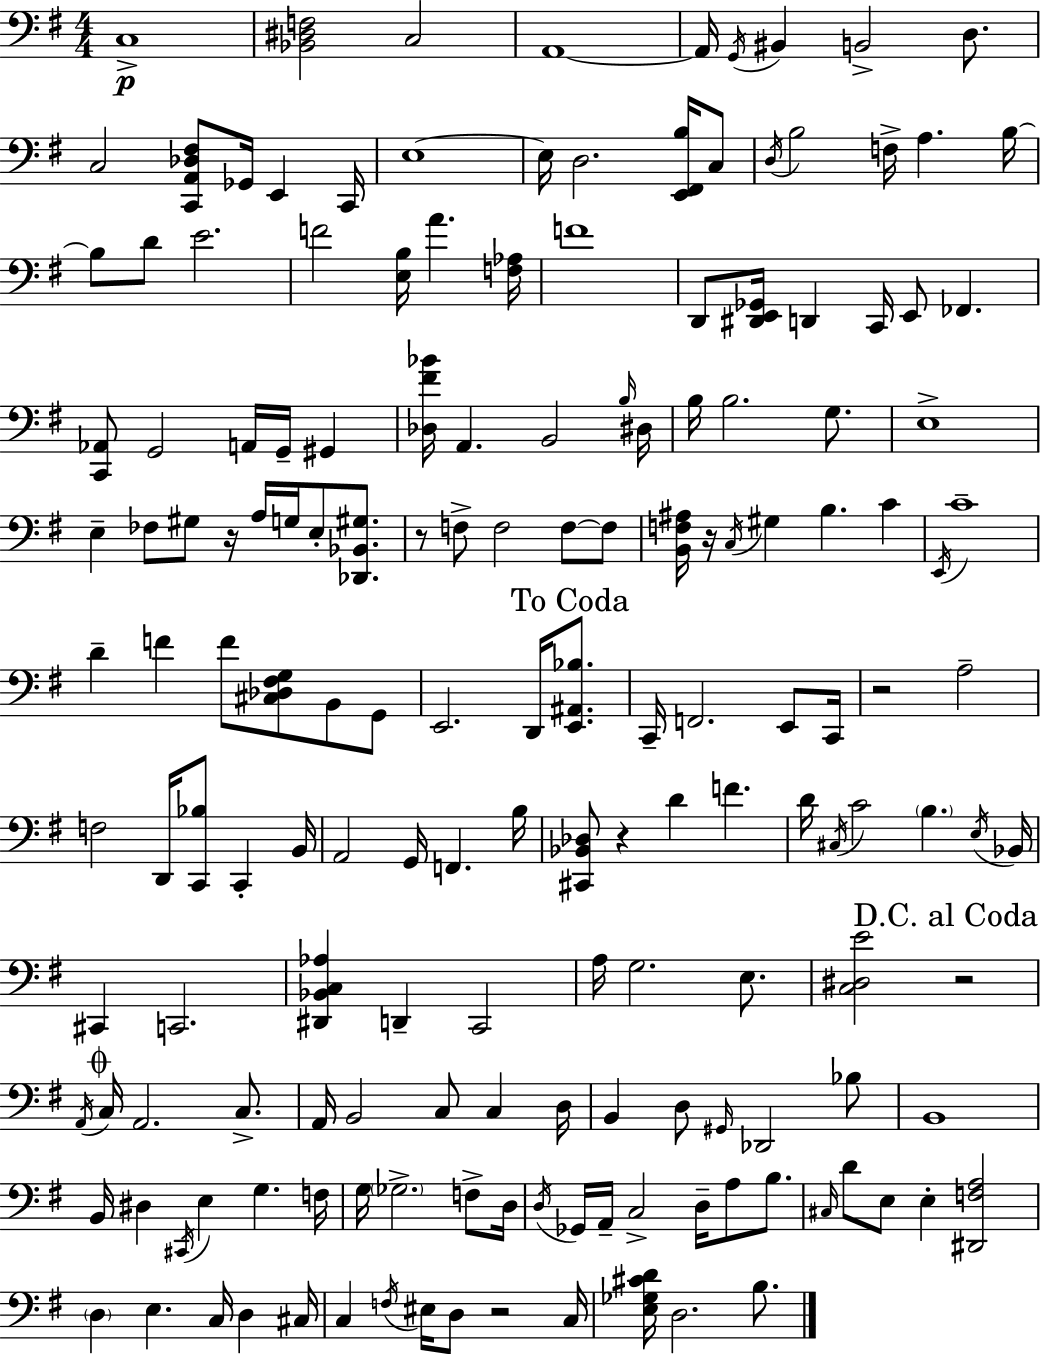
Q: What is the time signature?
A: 4/4